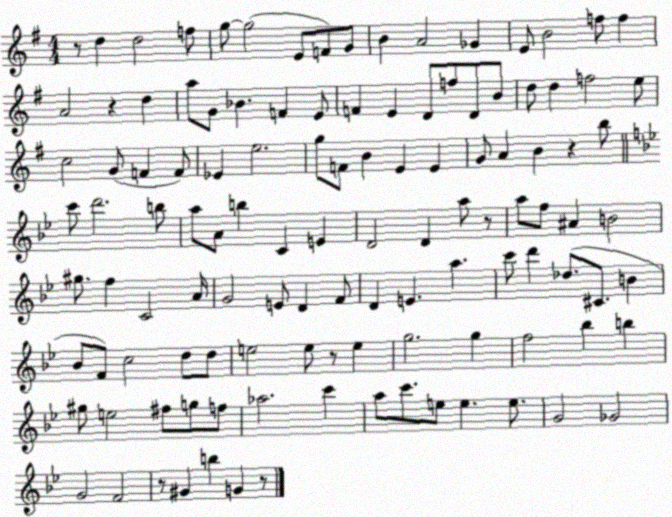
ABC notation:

X:1
T:
M:4/4
L:1/8
K:G
z d2 d4 =f | g- (g4 E =F) G | B2 A4 _G2 | E B4 =f =f2 |
A4 z2 d2 | a G _B3 =F2 E | =F2 E2 D =f D B | d d2 =f4 e |
c4 (G =F2 =F) | _E2 =e6 | g =F B2 E2 E2 | G A2 B2 z2 b ||
K:Bb
c' d'6 =b | a A =b2 C2 =E2 | D4 D2 a z | a f ^A2 =B4 |
^g3/2 f2 C4 A/2 | G4 =E D2 F | D2 =E3 a3 | c' d'2 (_d3/2 ^C3/2 =B2 |
B F) c4 d d | =e4 =e z =e2 | g6 g2 | f4 b2 =b2 |
^g =e4 ^f =g =f | _a6 c'2 | a c'3/2 =e =e3 =e3/2 | G4 _G4 |
G4 F4 | z ^G2 =b2 =G2 z |]